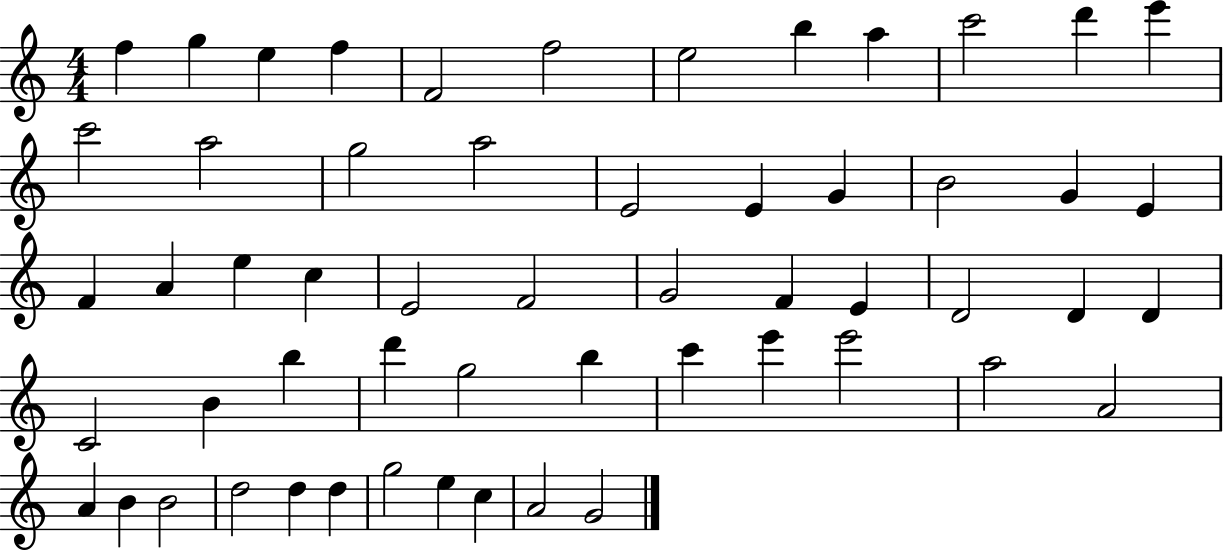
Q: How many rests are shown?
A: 0